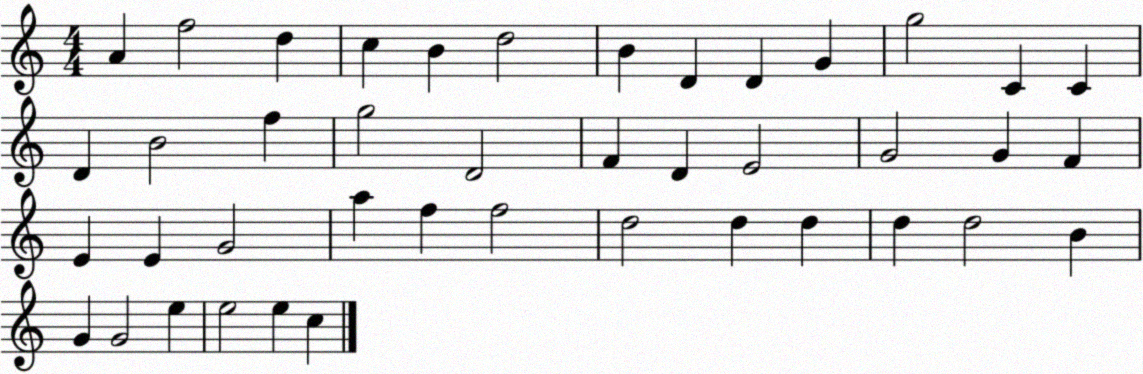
X:1
T:
M:4/4
L:1/8
K:C
A2 f4 d2 | c2 B2 d4 | B2 D2 D2 G2 | g4 C2 C2 |
D2 B4 f2 | g4 D4 | F2 D2 E4 | G4 G2 F2 |
E2 E2 G4 | a2 f2 f4 | d4 d2 d2 | d2 d4 B2 |
G2 G4 e2 | e4 e2 c2 |]